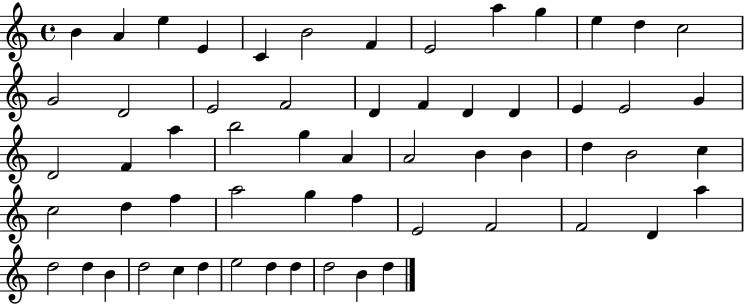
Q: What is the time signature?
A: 4/4